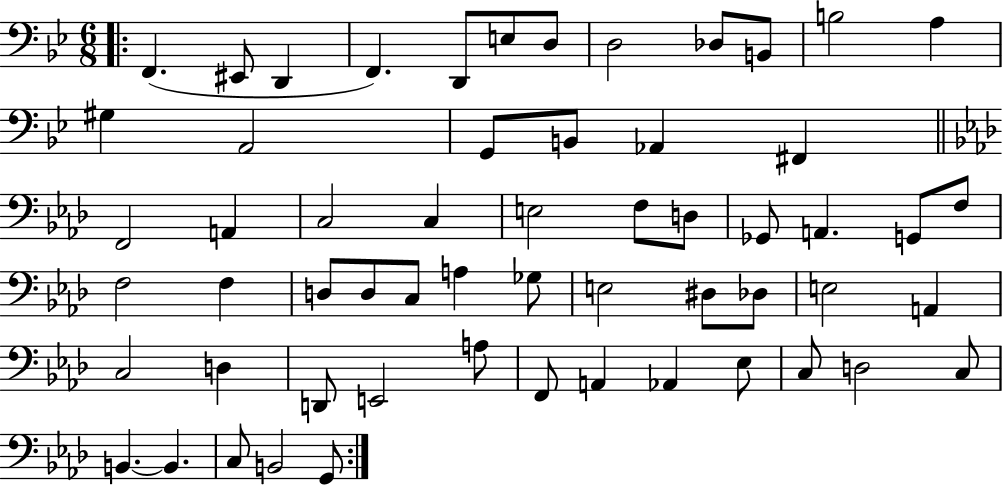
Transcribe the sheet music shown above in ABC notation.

X:1
T:
M:6/8
L:1/8
K:Bb clef=bass
|: (F,,3 ^E,, D,,2 | F,,3) D,, =E, D, | D,4 _D, =B,, | =B,4 A,2 |
^G,2 A,,4 | G,, =B,, _A,,2 ^F,,2 ||
K:Fm clef=bass
F,,4 =A,,2 | C,4 C,2 | =E,4 F, =D, | _G,, =A,,3 =G,, F, |
F,4 F,2 | =D, =D, C, =A,2 _G, | =E,4 ^D, _D, | =E,4 =A,,2 |
C,4 =D,2 | =D,, =E,,4 =A, | F,, =A,,2 _A,,2 E, | C, =D,4 C, |
=B,,3- =B,,3 | C, =B,,4 G,, :|